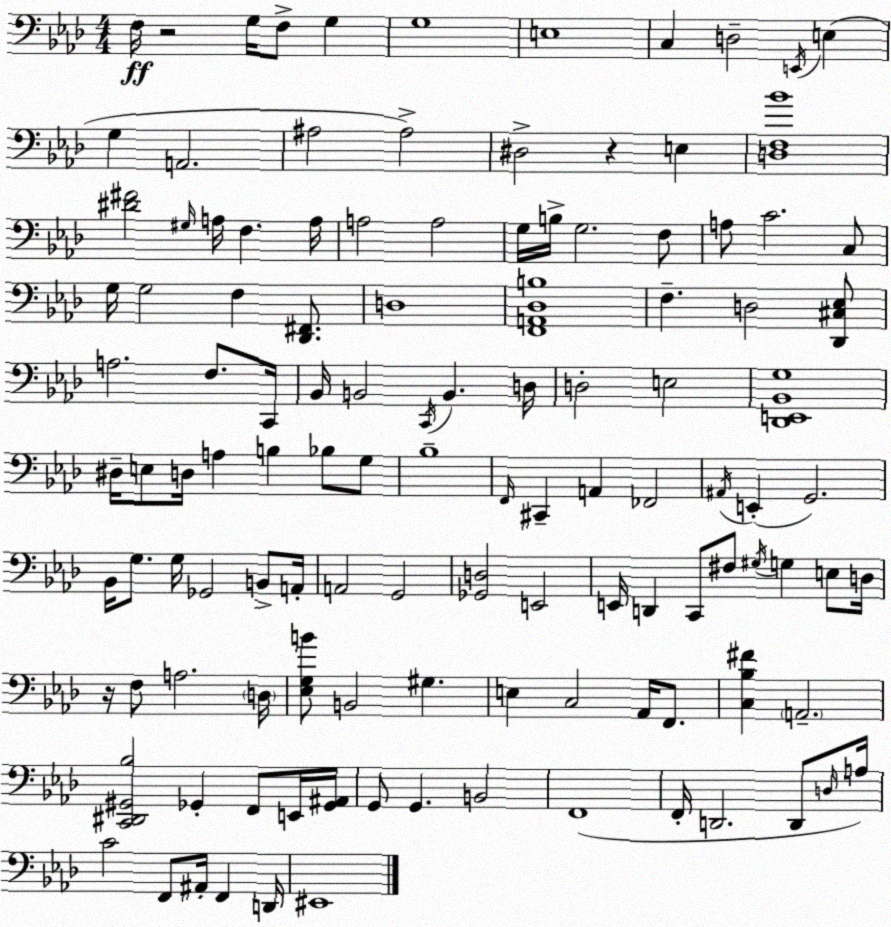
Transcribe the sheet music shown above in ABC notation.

X:1
T:
M:4/4
L:1/8
K:Ab clef=bass
!ff!F,/2 z4 G,/2 !accent!F, G,2 | G,8 | =E,8 | C,2 !tenuto!=D,4 {/=E,,/2} (=E,2 |
G,2 =A,,6 | ^A,4 !accent!^A,4) | !accent!^D,4 z2 =E,2 | [=D,F,B]8 |
[^D^F]4 {^G,/2} =A,/2 =F,3 =A,/2 | =A,4 =A,4 | G,/2 !accent!=B,/2 G,6 F, | =A, C6 C, |
G,/2 G,4 F,2 [D,,^F,,]3/2 | =D,8 | [F,,=A,,D,=B,]8 | !tenuto!F,3 =D,4 [_D,,^C,E,] |
=A,6 F,3/2 C,,/2 | B,,/2 =B,,4 {/C,,/2} =B,,3 =D,/2 | .=D,4 =E,4 | [D,,=E,,B,,G,]8 |
!tenuto!^D,/2 =E, =D,/2 =A,2 =B,2 _B, G, | !tenuto!B,8 | {F,,/2} !tenuto!^C,,2 =A,,2 _F,,4 | {/^A,,/2} (.=E,,2 G,,6) |
B,,/2 G,3/2 G,/2 _G,,4 !accent!=B,, .=A,,/2 | =A,,4 G,,4 | [_G,,=D,]4 =E,,4 | =E,,/2 =D,,2 C,, ^F, {/^G,/2} =G,2 =E, =D,/2 |
z/2 F, =A,6 =D,/2 | [E,G,=B] =B,,4 ^G,3 | =E,2 C,4 A,,/2 F,,3/2 | [C,B,^F]2 !tenuto!=A,,6 |
[C,,^D,,^G,,B,]4 ._G,,2 F,, =E,,/2 [_G,,^A,,]/2 | G,, G,,3 =B,,4 | (F,,8 | .F,,/2 =D,,6 =D,, {=D,/2} =A,/2) |
C4 F,, .^A,,/2 F,,2 =D,,/2 | ^E,,8 |]